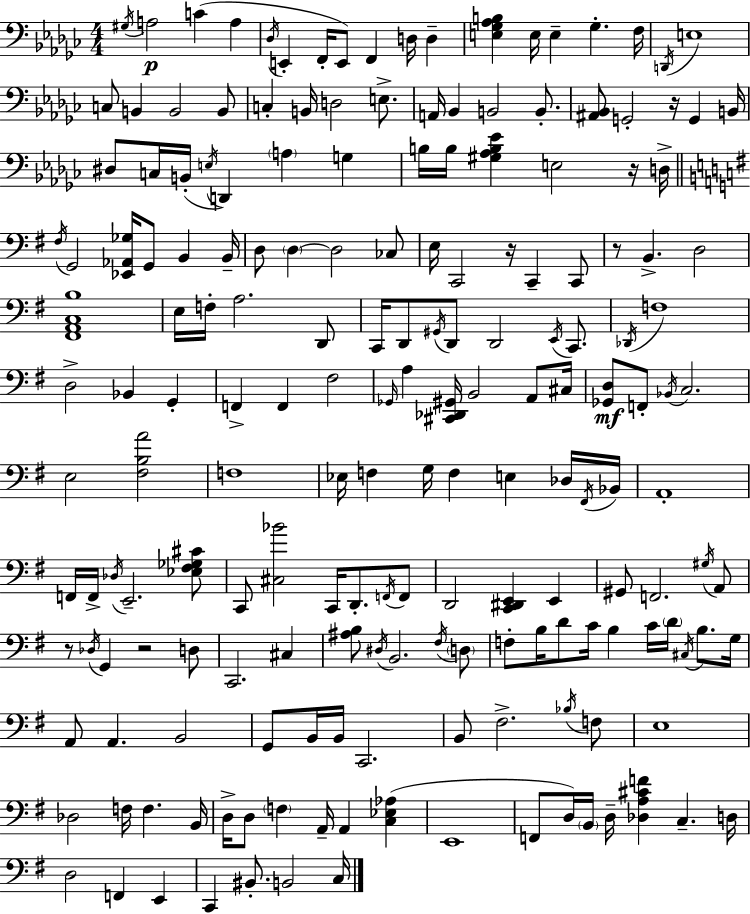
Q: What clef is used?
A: bass